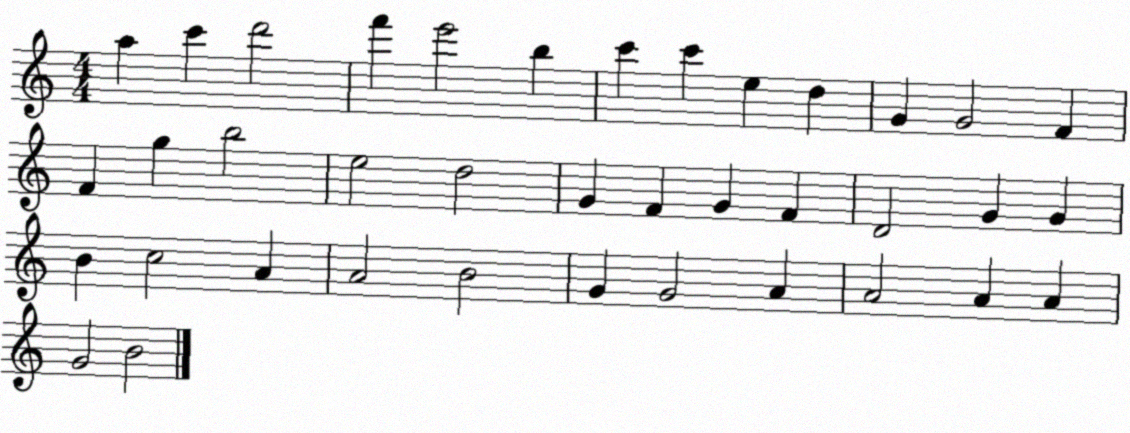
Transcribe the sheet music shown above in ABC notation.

X:1
T:
M:4/4
L:1/8
K:C
a2 c'2 d'4 | f'2 e'4 b2 | c'2 c'2 e2 d2 | G2 G4 F2 |
F2 g2 b4 | e4 d4 | G2 F2 G2 F2 | D4 G2 G2 |
B2 c4 A2 | A4 B4 | G2 G4 A2 | A4 A2 A2 |
G4 B4 |]